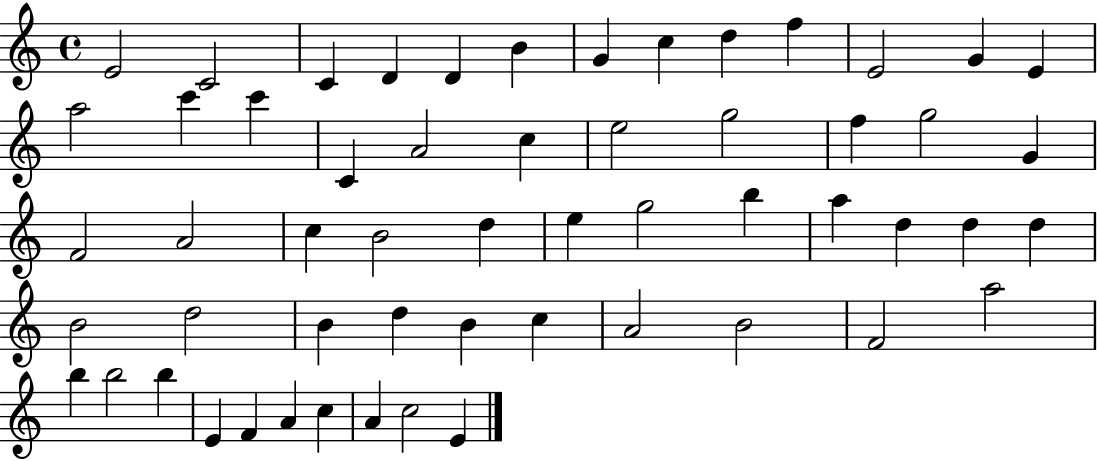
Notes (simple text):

E4/h C4/h C4/q D4/q D4/q B4/q G4/q C5/q D5/q F5/q E4/h G4/q E4/q A5/h C6/q C6/q C4/q A4/h C5/q E5/h G5/h F5/q G5/h G4/q F4/h A4/h C5/q B4/h D5/q E5/q G5/h B5/q A5/q D5/q D5/q D5/q B4/h D5/h B4/q D5/q B4/q C5/q A4/h B4/h F4/h A5/h B5/q B5/h B5/q E4/q F4/q A4/q C5/q A4/q C5/h E4/q